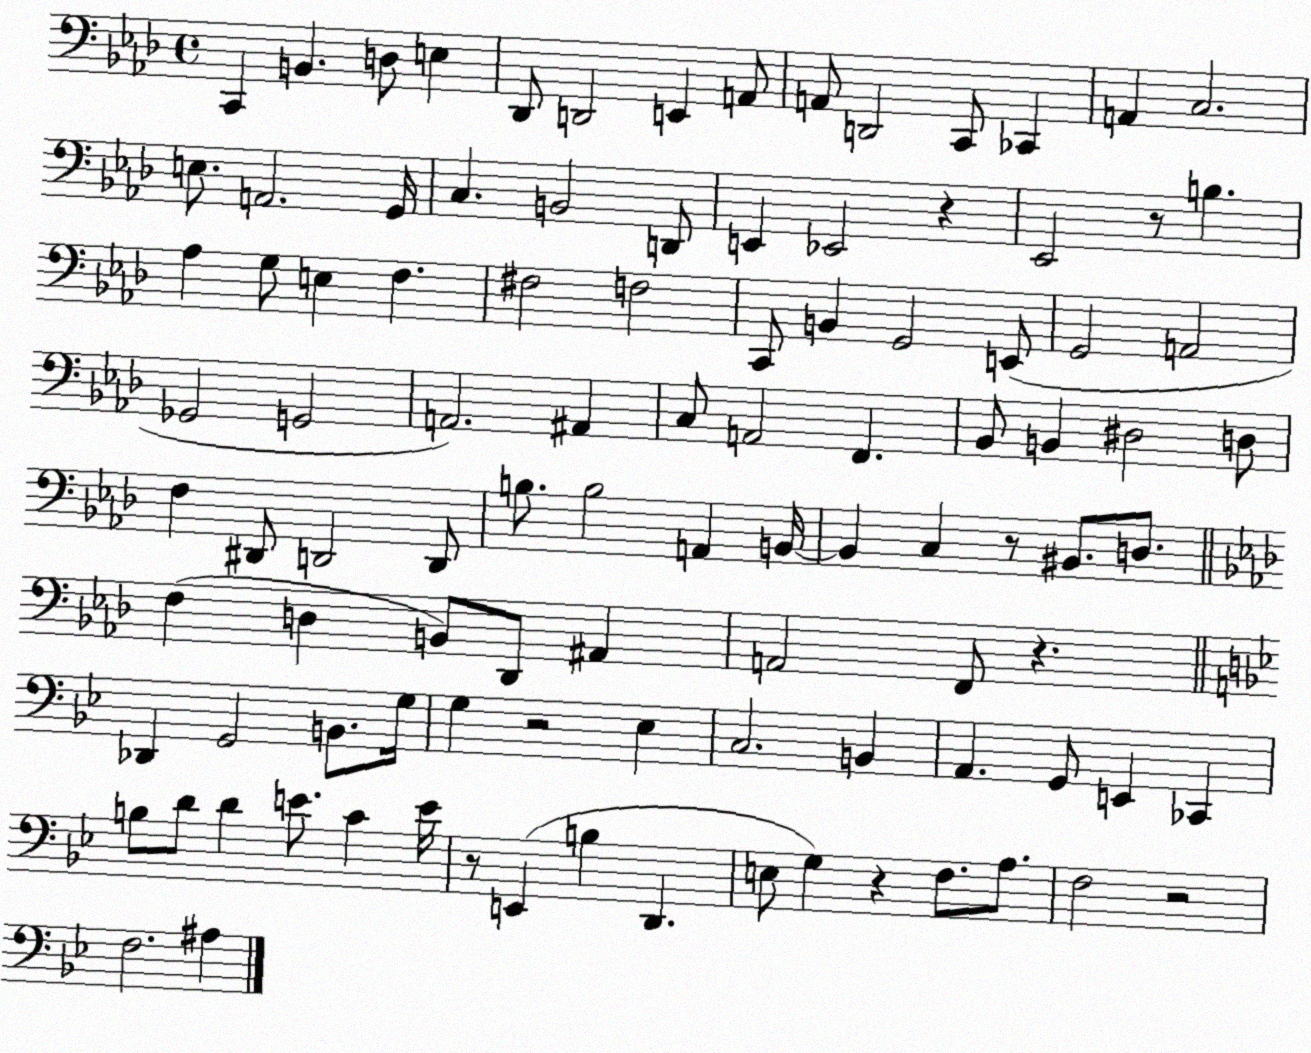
X:1
T:
M:C
L:1/8
K:Ab clef=bass
C,,2 =B,,3 =D, =E,2 | D,, =D,,4 =E,,2 =A,, | =A,, =D,,4 C,, _C,,2 | =A,,2 C,6 |
=E,3/2 =A,,6 G,,/2 | C,3 =B,,4 =D,, | =E,,2 _E,,4 z2 | E,,4 z =B,3 |
A,2 G, =E,2 F,3 | ^F,4 =F,4 | C,, =B,,2 G,,4 (=E,, | G,,4 =A,,4 |
_G,,4 =G,,4 | =A,,6) ^A,,2 | C, =A,,4 F,,3 | B,, =B,,2 ^D,4 =D, |
F,2 ^D,, =D,,4 =D,, | =B,3/2 =B,4 =A,,2 =B,,/2- | =B,,2 C,2 z ^B,,3/2 =D,3/2 ||
K:Fm clef=bass
(F,2 =D,2 =B,,) _D,, ^A,,2 | =A,,4 F,, z3 ||
K:Bb clef=bass
_D,,2 G,,4 =B,,3/2 G,/2 | G,2 z4 E,2 | C,6 =B,,2 | A,,3 G,, =E,,2 _C,,2 |
=B, D D2 =E3/2 C2 =E/2 | z (=E,,2 =B,2 D,,3 | =E, G,2) z2 F,3/2 A,3/2 | F,4 z4 |
F,6 ^A,2 |]